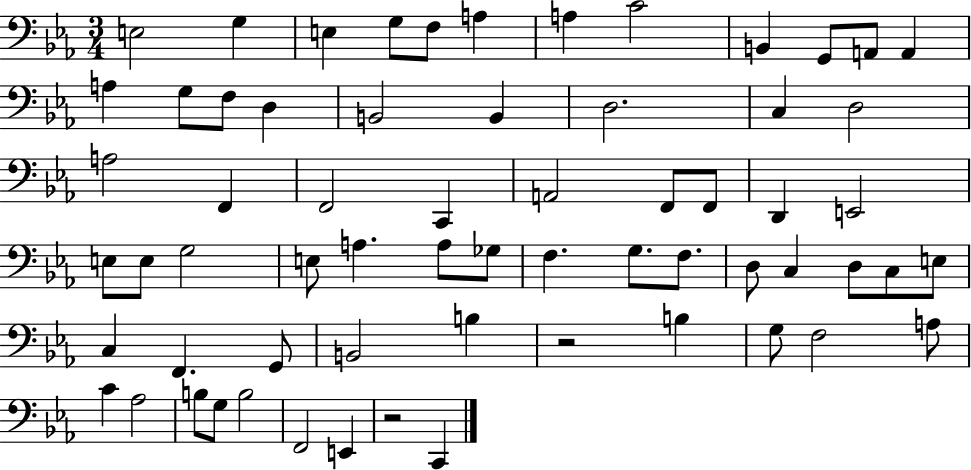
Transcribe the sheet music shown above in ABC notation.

X:1
T:
M:3/4
L:1/8
K:Eb clef=bass
=E,4 G,2 | =E,2 G, F, =A,2 | =A,2 C4 | =B,,2 G,, =A,, =A,,2 |
=A,2 G, F, D,2 | =B,,4 =B,,2 | D,6 | C,2 D,4 |
=A,4 F,,2 | F,,4 C,,2 | =A,,4 F,, F,, | D,,2 =E,,4 |
=E, =E, G,4 | =E, =A,3 =A, _G, | F,3 G,3/2 F,3/2 | D, C,2 D, C, =E, |
C,2 F,,3 G,, | =B,,4 =B,2 | z4 =B,2 | G, F,4 =A, |
C2 A,4 | =B, G, =B,4 | F,,4 =E,,2 | z4 C,,2 |]